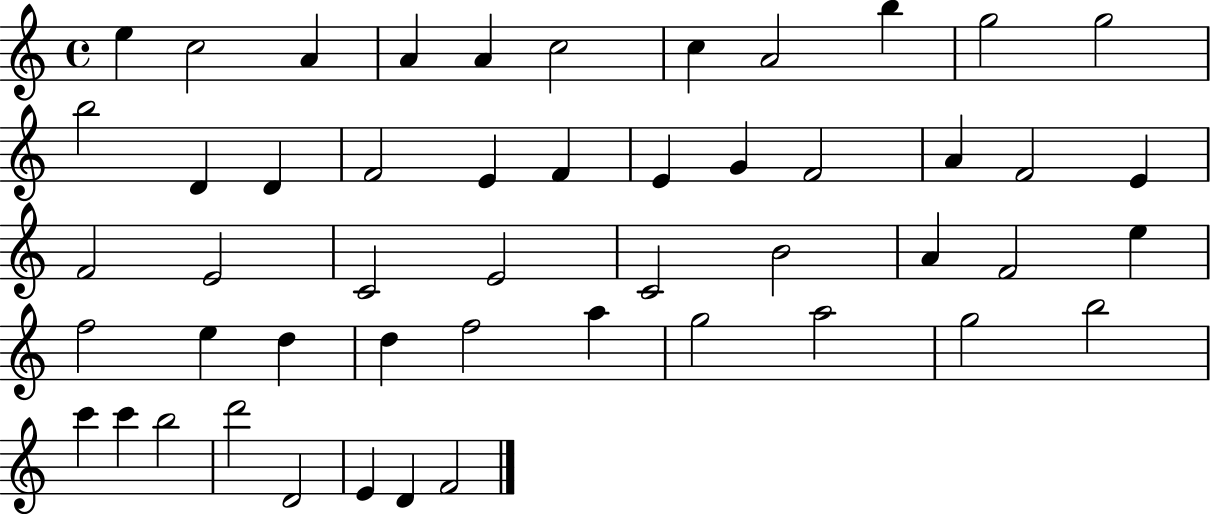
E5/q C5/h A4/q A4/q A4/q C5/h C5/q A4/h B5/q G5/h G5/h B5/h D4/q D4/q F4/h E4/q F4/q E4/q G4/q F4/h A4/q F4/h E4/q F4/h E4/h C4/h E4/h C4/h B4/h A4/q F4/h E5/q F5/h E5/q D5/q D5/q F5/h A5/q G5/h A5/h G5/h B5/h C6/q C6/q B5/h D6/h D4/h E4/q D4/q F4/h